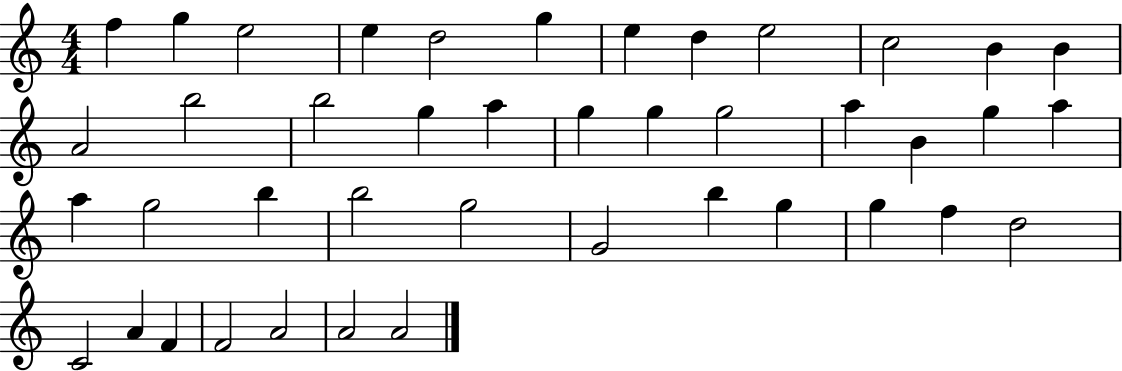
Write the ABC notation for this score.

X:1
T:
M:4/4
L:1/8
K:C
f2 g2 e4 | e2 d4 g2 | e2 d2 e4 | c4 B2 B2 |
A4 b4 | b4 g2 a2 | g2 g2 g4 | a2 B2 g2 a2 |
a2 g4 b2 | b4 g4 | G4 b2 g2 | g2 f2 d4 |
C4 A2 F2 | F4 A4 | A4 A4 |]